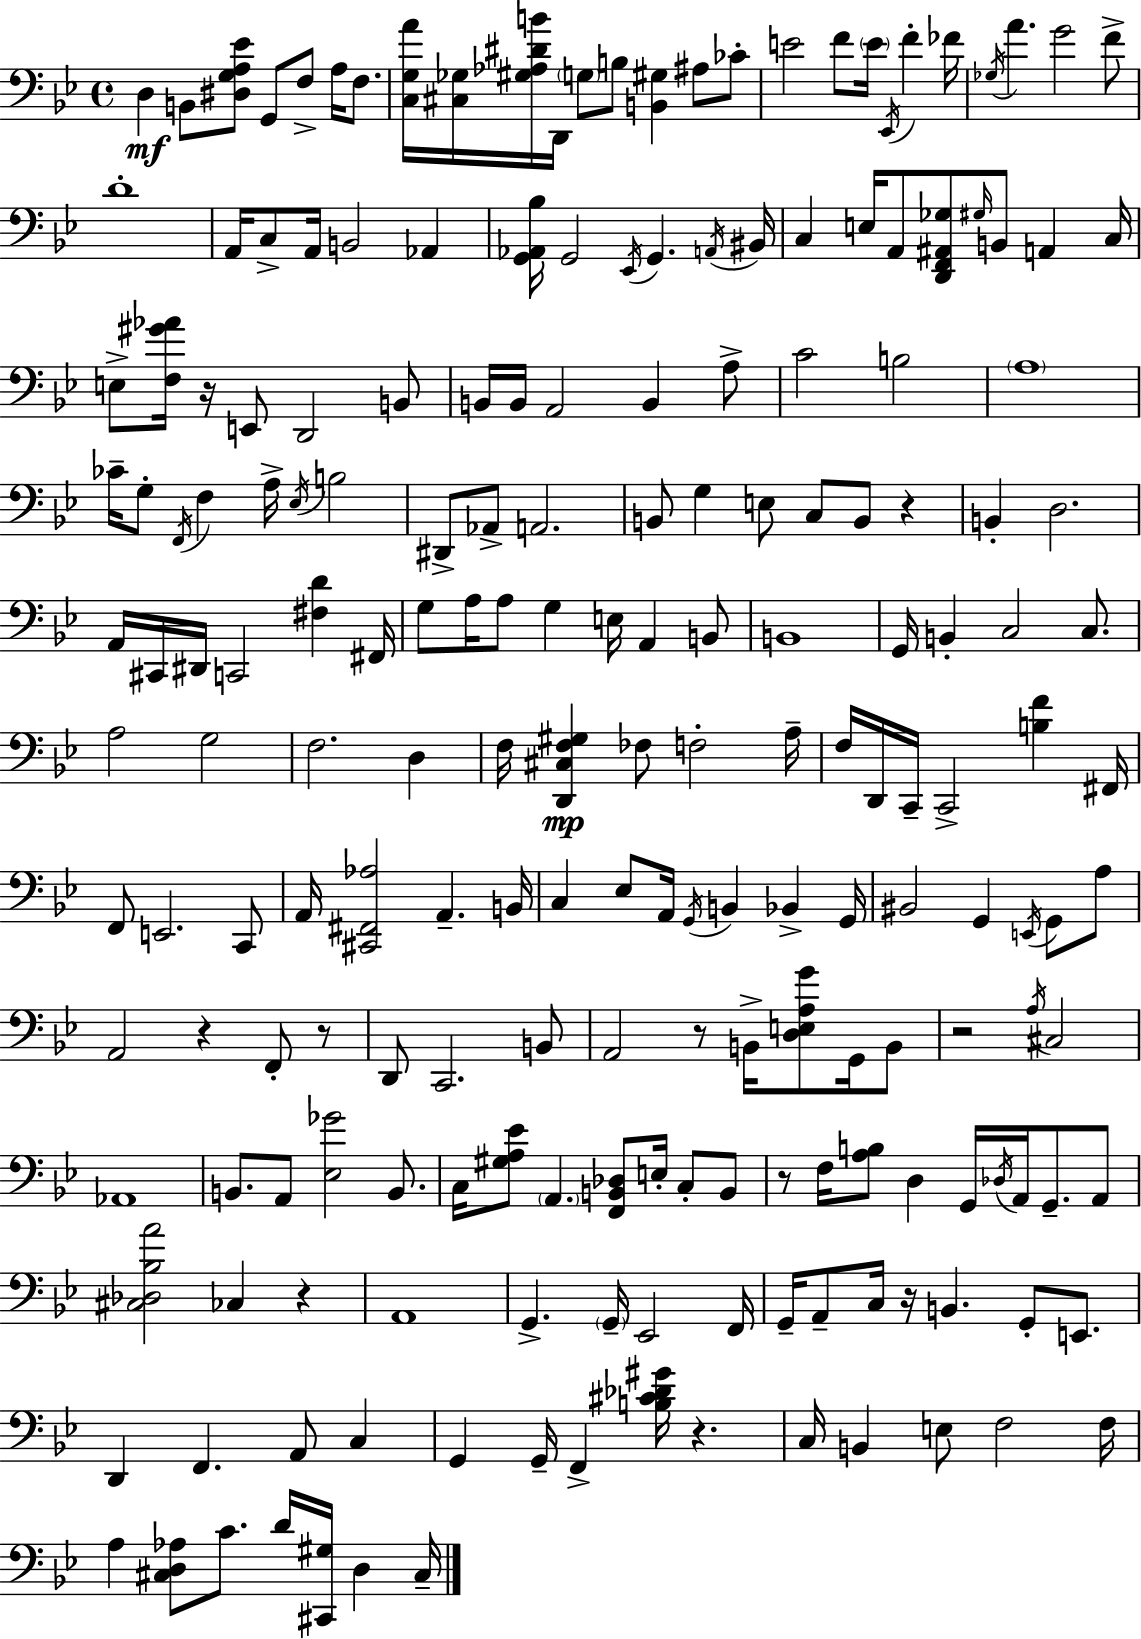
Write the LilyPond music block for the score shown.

{
  \clef bass
  \time 4/4
  \defaultTimeSignature
  \key bes \major
  d4\mf b,8 <dis g a ees'>8 g,8 f8-> a16 f8. | <c g a'>16 <cis ges>16 <gis aes dis' b'>16 d,16 \parenthesize g8 b8 <b, gis>4 ais8 ces'8-. | e'2 f'8 \parenthesize e'16 \acciaccatura { ees,16 } f'4-. fes'16 | \acciaccatura { ges16 } a'4. g'2 f'8-> | \break d'1-. | a,16 c8-> a,16 b,2 aes,4 | <g, aes, bes>16 g,2 \acciaccatura { ees,16 } g,4. \acciaccatura { a,16 } bis,16 | c4 e16 a,8 <d, f, ais, ges>8 \grace { gis16 } b,8 a,4 c16 | \break e8-> <f gis' aes'>16 r16 e,8 d,2 b,8 | b,16 b,16 a,2 b,4 a8-> | c'2 b2 | \parenthesize a1 | \break ces'16-- g8-. \acciaccatura { f,16 } f4 a16-> \acciaccatura { ees16 } b2 | dis,8-> aes,8-> a,2. | b,8 g4 e8 c8 b,8 r4 | b,4-. d2. | \break a,16 cis,16 dis,16 c,2 <fis d'>4 fis,16 | g8 a16 a8 g4 e16 a,4 b,8 | b,1 | g,16 b,4-. c2 c8. | \break a2 g2 | f2. d4 | f16 <d, cis f gis>4\mp fes8 f2-. a16-- | f16 d,16 c,16-- c,2-> <b f'>4 fis,16 | \break f,8 e,2. c,8 | a,16 <cis, fis, aes>2 a,4.-- b,16 | c4 ees8 a,16 \acciaccatura { g,16 } b,4 bes,4-> g,16 | bis,2 g,4 \acciaccatura { e,16 } g,8 a8 | \break a,2 r4 f,8-. r8 | d,8 c,2. b,8 | a,2 r8 b,16-> <d e a g'>8 g,16 b,8 | r2 \acciaccatura { a16 } cis2 | \break aes,1 | b,8. a,8 <ees ges'>2 b,8. | c16 <gis a ees'>8 \parenthesize a,4. <f, b, des>8 e16-. c8-. b,8 | r8 f16 <a b>8 d4 g,16 \acciaccatura { des16 } a,16 g,8.-- a,8 | \break <cis des bes a'>2 ces4 r4 | a,1 | g,4.-> \parenthesize g,16-- ees,2 f,16 | g,16-- a,8-- c16 r16 b,4. g,8-. e,8. | \break d,4 f,4. a,8 c4 | g,4 g,16-- f,4-> <b cis' des' gis'>16 r4. | c16 b,4 e8 f2 f16 | a4 <cis d aes>8 c'8. d'16 <cis, gis>16 d4 cis16-- | \break \bar "|."
}